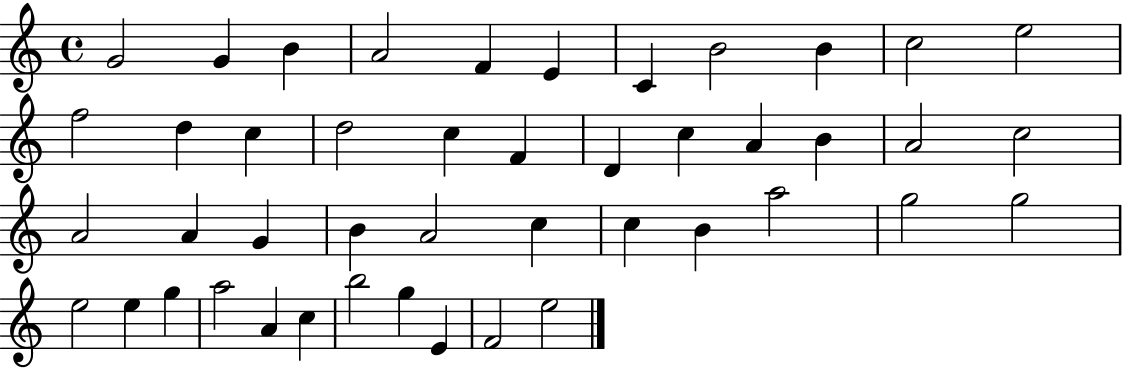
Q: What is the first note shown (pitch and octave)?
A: G4